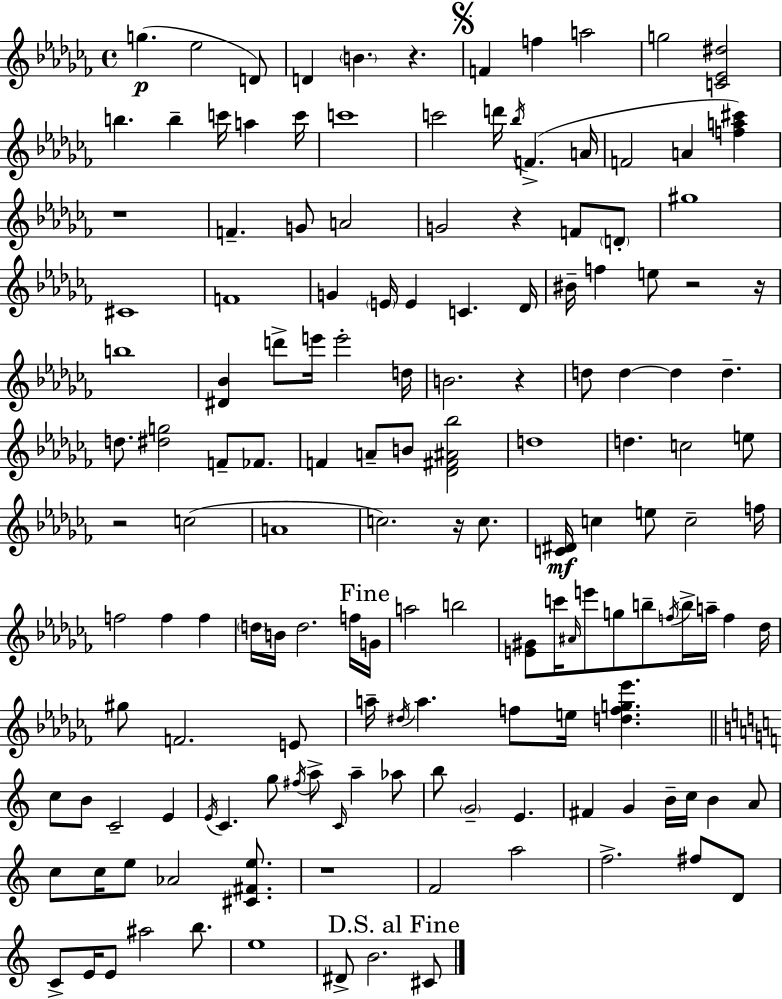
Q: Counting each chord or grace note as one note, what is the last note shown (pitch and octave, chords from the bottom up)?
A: C#4